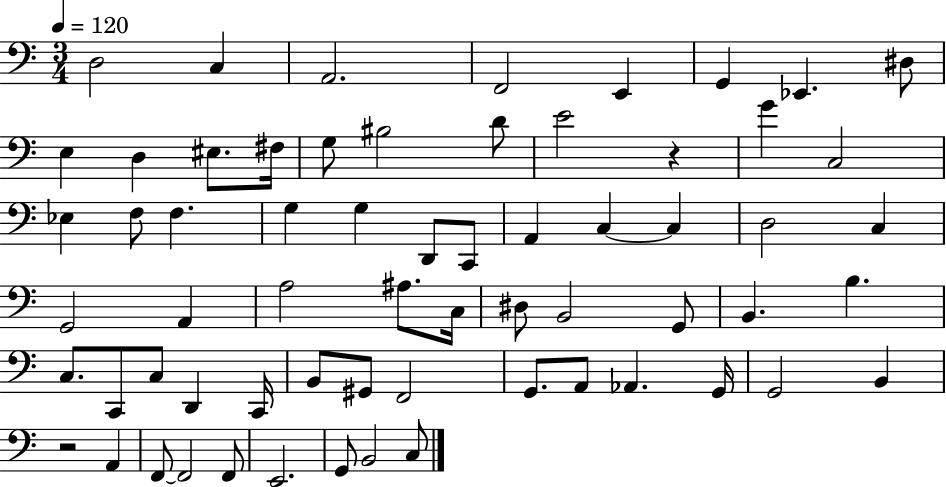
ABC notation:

X:1
T:
M:3/4
L:1/8
Q:1/4=120
K:C clef=bass
D,4 C,2 | A,,6 | F,,4 E,,2 | G,,2 _E,,3 ^D, |
E,2 D,2 ^E,3/2 ^F,/2 | G, ^B,4 D | E4 z2 | G2 C,4 |
_E,2 F, F,3 | G,2 G,2 D,, C,, | A,,2 C,2- C,2 | D,4 C,2 |
G,,4 A,,2 | A,4 ^A,3/2 C,/2 | ^D, B,,4 G,, | B,,3 B,3 |
C,3/2 C,, C, D,,2 C,,/2 | B,, ^G,, F,,4 | G,,3/2 A,, _A,,3 G,,/2 | G,,4 B,,2 |
z4 A,,2 | F,,- F,,4 F,, | E,,6 | G,, B,,4 C, |]